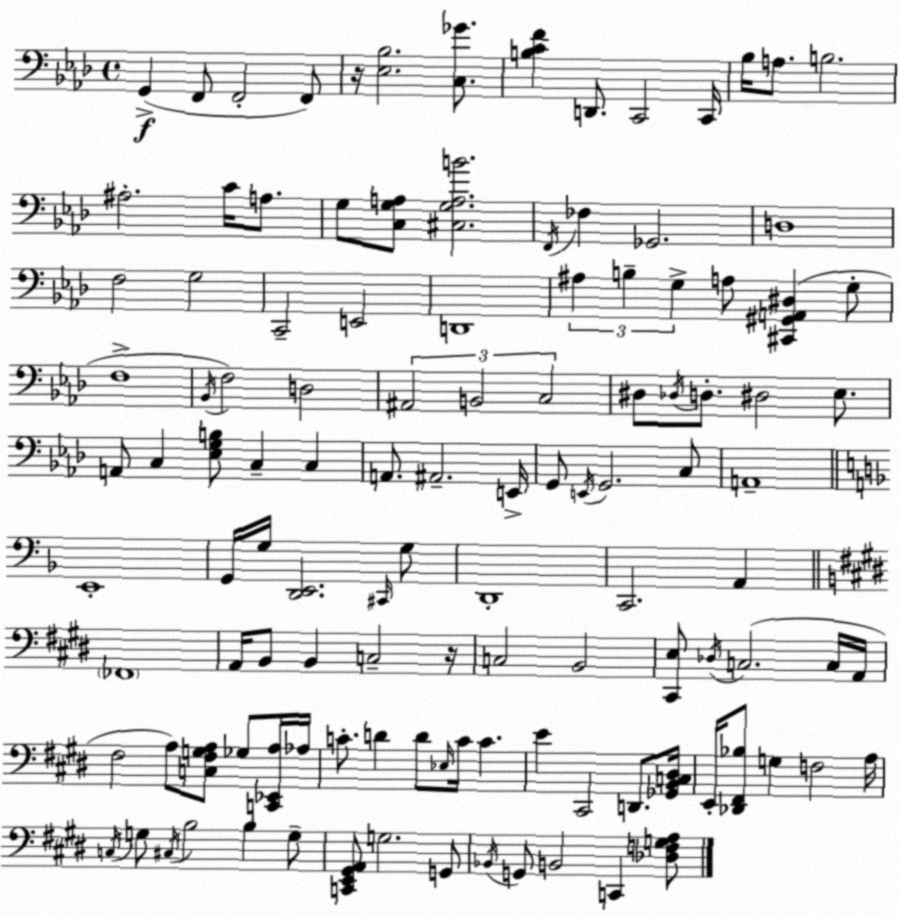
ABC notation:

X:1
T:
M:C
L:1/8
K:Ab clef=bass
(!f!!accent!G,,2 F,, .F,,4 F,,) | z/2 [E,B,]6 [C,_G]3/2 | [=B,CF]2 =D,,3/2 C,,4 C,,/2 | B,/2 =A,3/2 =B,6 |
.^A,6 C/2 =A,3/2 | G, [C,G,=A,] [^C,G,=A,=B]6 | {/F,,/2} _F,2 _G,,6 | =D,8 |
F,4 G,4 | !tenuto!C,,4 =E,,4 | =D,,8 | (3^A,2 !tenuto!=B,2 !accent!G,2 =A, ([^C,,^G,,=A,,^D,]2 .=G, |
!accent!F,8 | {/B,,/2} F,4) =D,4 | (3^A,,4 =B,,4 C,4 | ^D, {/_D,/2} .=D,3/2 ^D,4 E,3/2 |
=A,, C,2 [E,G,=B,] !tenuto!C,2 C,2 | =A,,3/2 !tenuto!^A,,6 !accent!=E,,/2 | G,, {/=E,,/2} G,,6 C, | !tenuto!=A,,8 ||
K:F clef=bass
.E,,8 | G,,/2 G,/2 [D,,E,,]6 {^C,,/2} G, | .D,,8 | C,,6 A,,2 ||
K:E clef=bass
_F,,8 | A,,/2 B,, B,,2 !tenuto!=C,4 z/2 | =C,4 B,,4 | [C,,E,] {/_D,/2} (=C,6 =C,/2 A,,/2 |
F,4 A,) [=C,F,=G,A,] _G, [=C,,_E,,A,]/2 _A,/2 | .=C3/2 =D2 =D {_E,/2} =C/2 =C3 | E2 C,,4 =D,,3/2 [_G,,B,,=C,^D,]/2 | .E,,/2 [_D,,F,,_B,] =G,2 =F,4 A,/2 |
{/=C,/2} =G, {/^C,/2} B,4 B,2 !tenuto!=G, | [=C,,E,,G,,A,,] =G,6 =G,, | {/_B,,/2} =G,, =B,,4 =C,,2 [_D,=F,=G,A,] |]